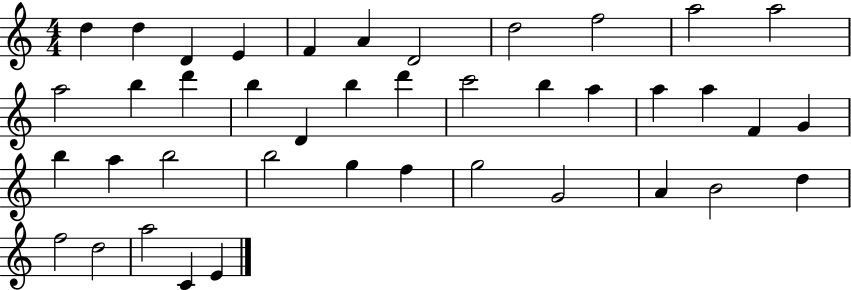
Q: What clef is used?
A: treble